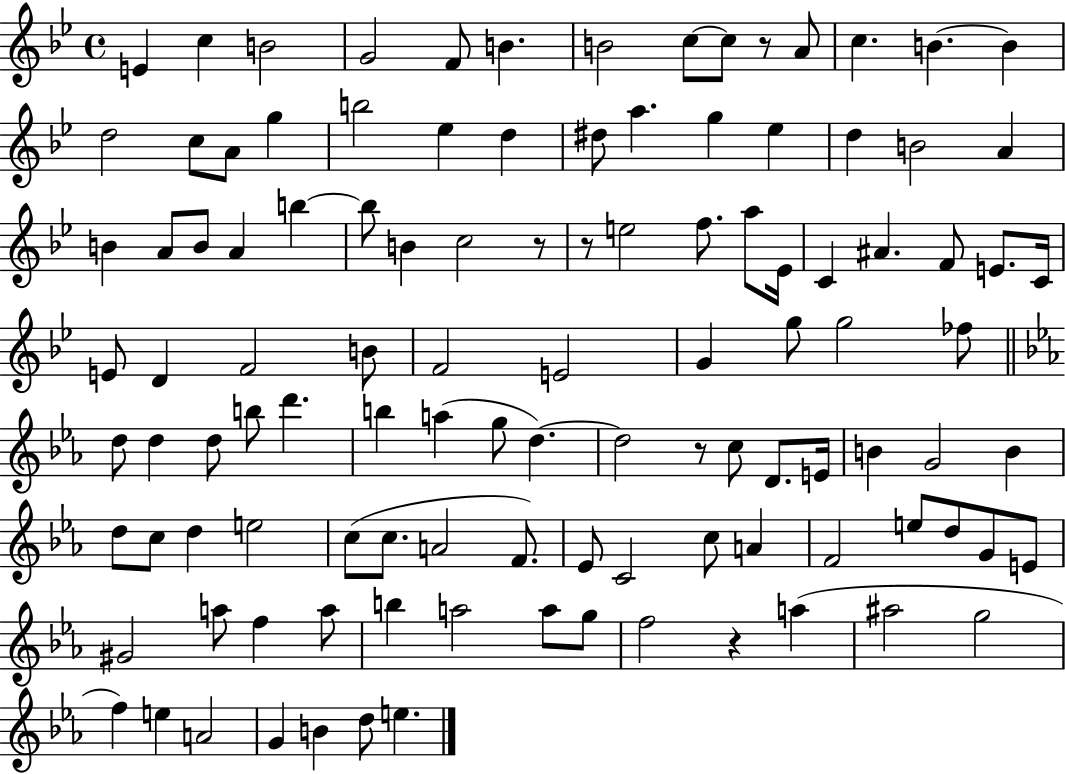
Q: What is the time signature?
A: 4/4